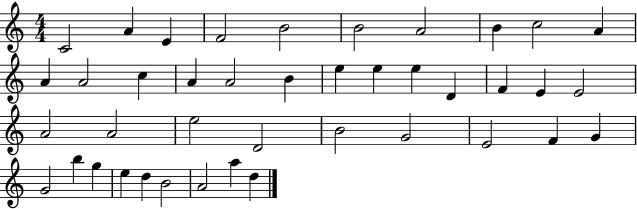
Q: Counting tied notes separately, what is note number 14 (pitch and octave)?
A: A4